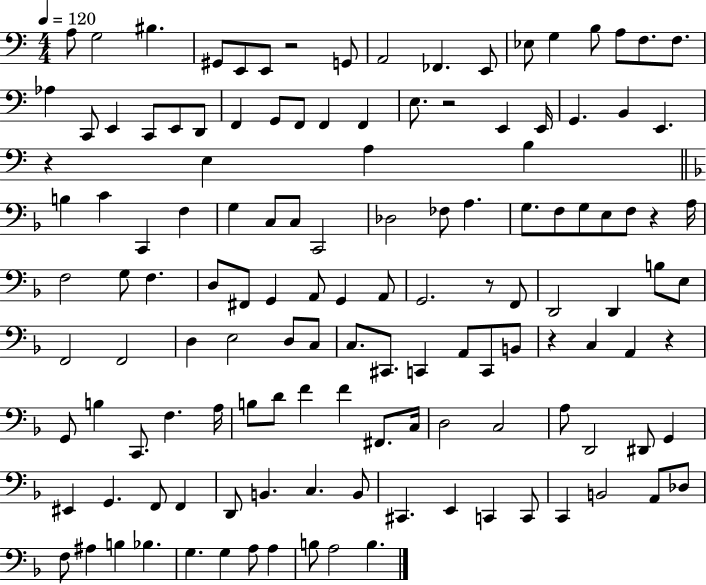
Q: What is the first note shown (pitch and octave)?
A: A3